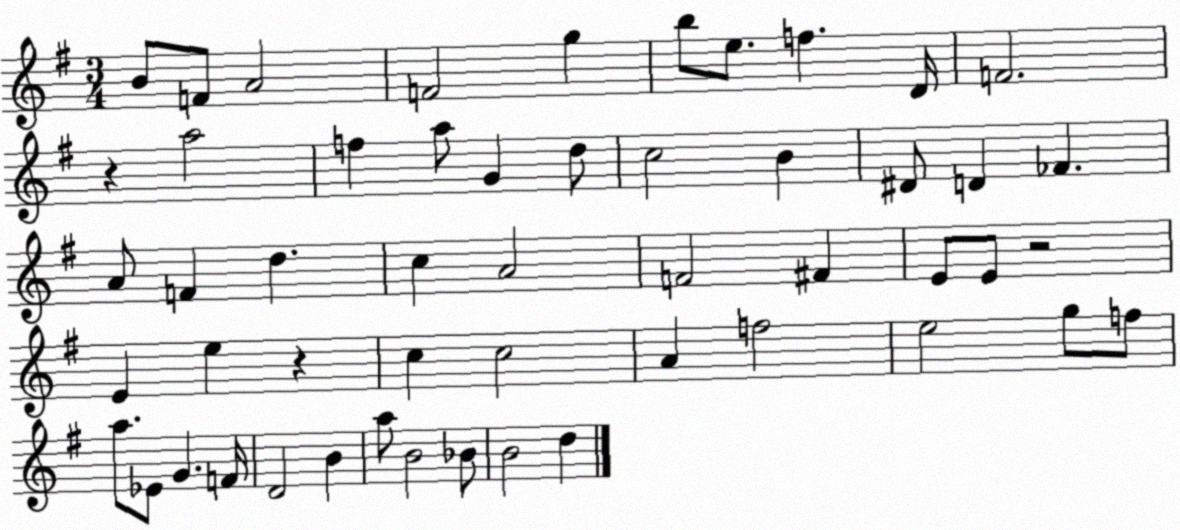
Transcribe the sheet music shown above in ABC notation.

X:1
T:
M:3/4
L:1/8
K:G
B =F A4 | =F4 g2 | b e3/2 =f3 D/2 | =F6 |
z2 a4 | =f2 a G2 d | c4 B2 | ^D =D2 _F3 |
A =F2 d3 | c2 A4 | =F4 ^F2 | E E z4 |
E2 e2 z2 | c2 c4 | A2 =f4 | e4 g =f |
a3/2 _E G3 =F/2 | D4 B2 | a B4 _B | B4 d2 |]